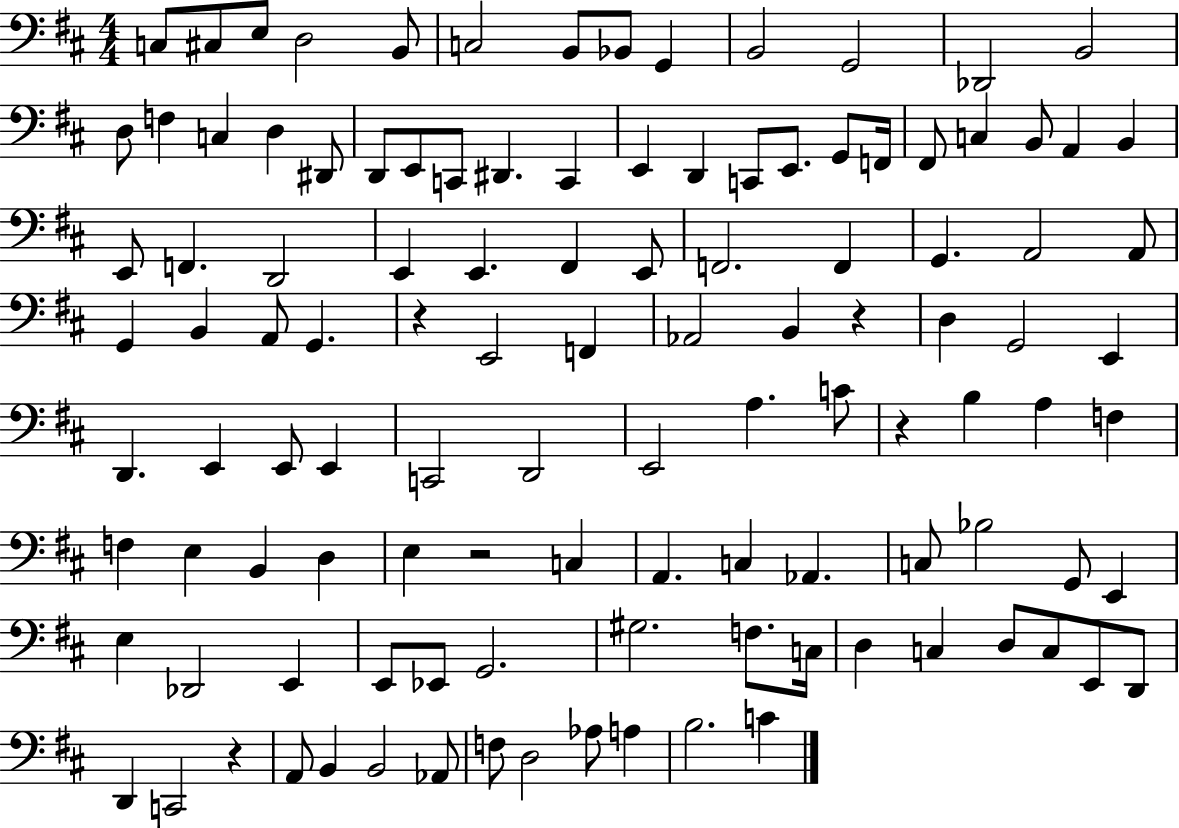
C3/e C#3/e E3/e D3/h B2/e C3/h B2/e Bb2/e G2/q B2/h G2/h Db2/h B2/h D3/e F3/q C3/q D3/q D#2/e D2/e E2/e C2/e D#2/q. C2/q E2/q D2/q C2/e E2/e. G2/e F2/s F#2/e C3/q B2/e A2/q B2/q E2/e F2/q. D2/h E2/q E2/q. F#2/q E2/e F2/h. F2/q G2/q. A2/h A2/e G2/q B2/q A2/e G2/q. R/q E2/h F2/q Ab2/h B2/q R/q D3/q G2/h E2/q D2/q. E2/q E2/e E2/q C2/h D2/h E2/h A3/q. C4/e R/q B3/q A3/q F3/q F3/q E3/q B2/q D3/q E3/q R/h C3/q A2/q. C3/q Ab2/q. C3/e Bb3/h G2/e E2/q E3/q Db2/h E2/q E2/e Eb2/e G2/h. G#3/h. F3/e. C3/s D3/q C3/q D3/e C3/e E2/e D2/e D2/q C2/h R/q A2/e B2/q B2/h Ab2/e F3/e D3/h Ab3/e A3/q B3/h. C4/q